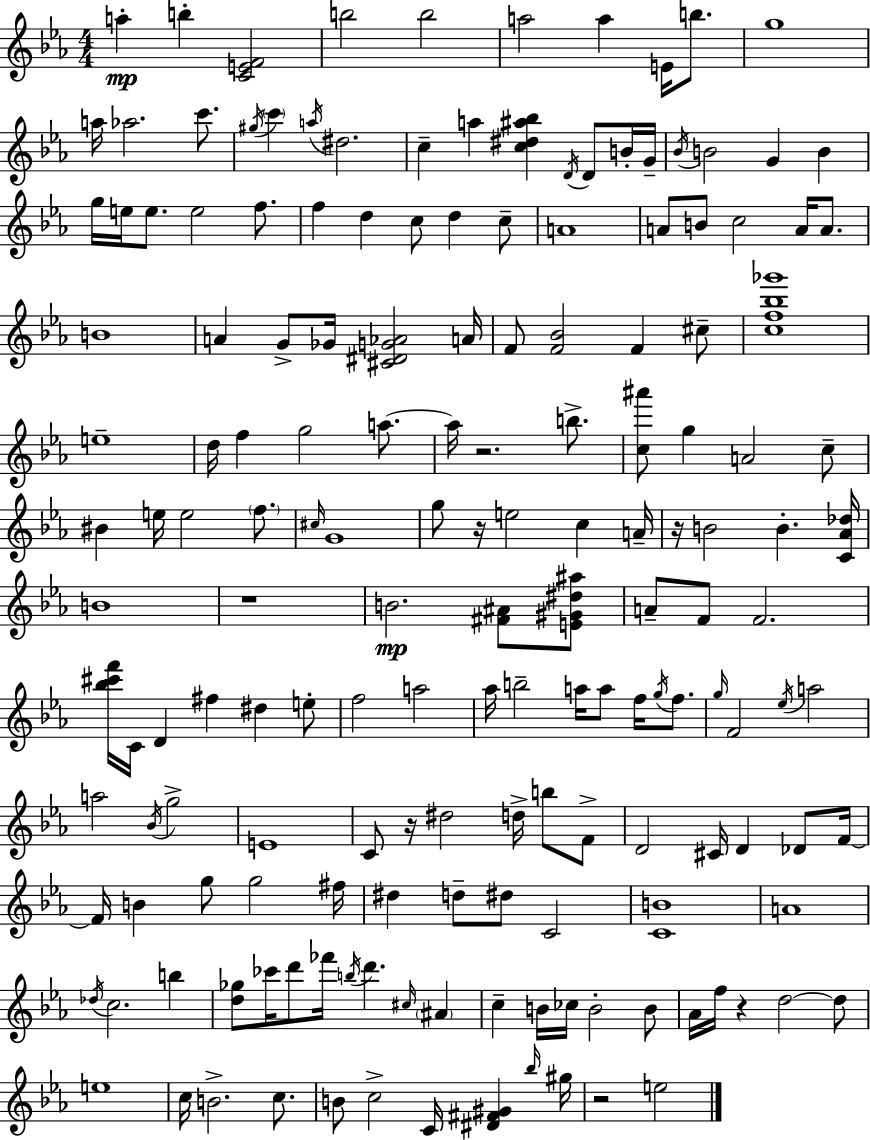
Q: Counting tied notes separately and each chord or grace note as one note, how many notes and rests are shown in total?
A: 168